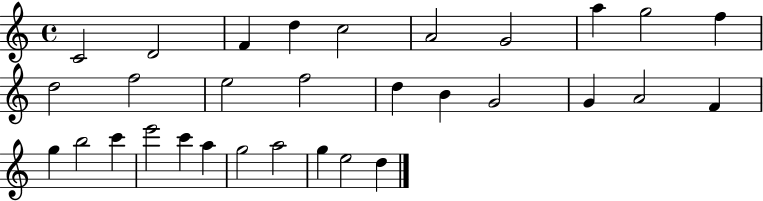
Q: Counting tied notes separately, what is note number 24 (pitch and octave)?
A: E6